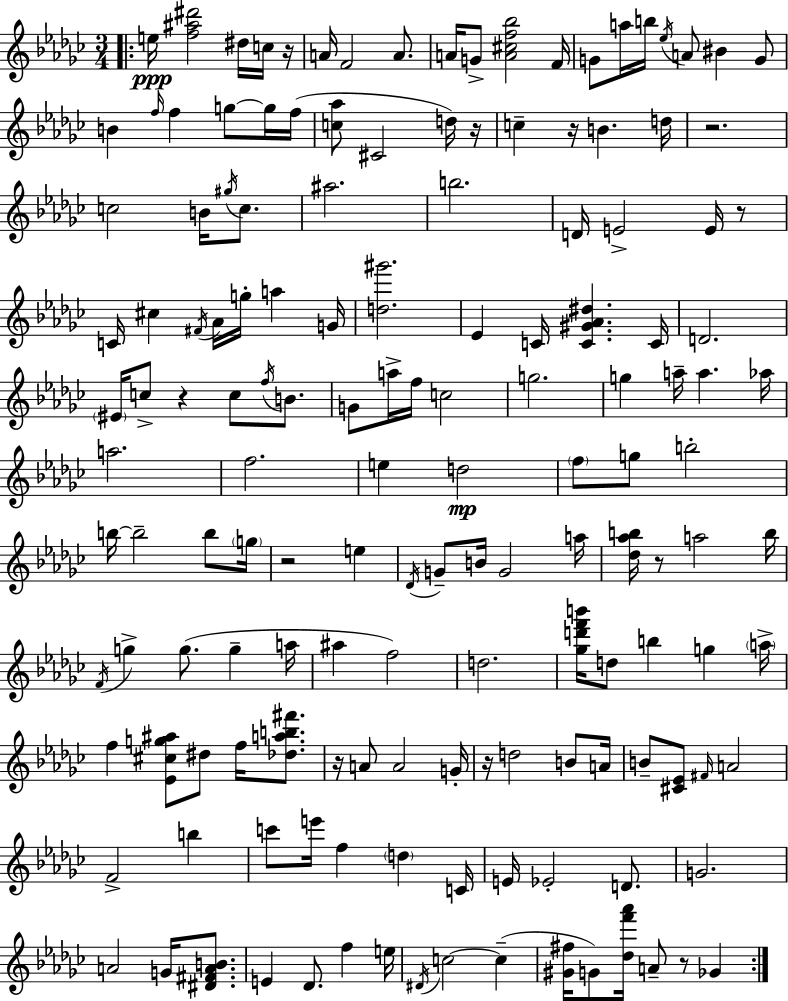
X:1
T:
M:3/4
L:1/8
K:Ebm
|: !ppp!=e/2 [f^a^d']4 ^d/2 =c/2 z/2 | =A/2 F4 =A3/2 | =A/2 !accent!=G [=A^cfb]4 F/2 | =G =a/2 =b/2 {/e/2} =A ^B2 =G |
=B2 {f/2} f2 =g- =g/2 (f/2 | [=ca] ^C4 =d/2) z/2 | !tenuto!=c2 z/2 =B3 =d/2 | z6 |
=c4 =B/2 {/^g/2} =c3/2 | ^a6 | =b6 | =D/2 !accent!=E4 =E/2 z |
=C/2 ^c2 {/^F/2} A/2 .=g/2 =a2 =G/2 | [=d^g']6 | E2 =C/2 [=C^GA^d]3 =C/2 | =D6 |
^E/2 !accent!=c z2 =c {/f/2} =B3/2 | =G !accent!=a/2 f/2 =c4 | =g6 | =g2 !tenuto!=a/2 =a3 _a/2 |
=a6 | f6 | =e2 !mp!=d4 | f =g .=b4 |
=b/2- !tenuto!=b4 =b =g/2 | z4 =e2 | {/D/2} !tenuto!=G =B/2 =G4 =a/2 | [da=b]/2 z =a4 =b/2 |
{/F/2} !accent!=g2 (=g3/2 !tenuto!=g2 =a/2 | ^a2 f4) | =d6 | [g=d'f'=b']/2 =d =b2 =g2 !accent!=a/2 |
f2 [E^c=g^a] ^d f/2 [_d=a=b^f']3/2 | z/2 =A =A4 .=G/2 | z/2 =d4 =B =A/2 | !tenuto!=B [^CE] {^F/2} =A4 |
!accent!F4 =b2 | =c' =e'/2 f2 =d2 =C/2 | =E/2 ._E4 =D3/2 | =G6 |
=A4 =G/2 [^D^F=A=B]3/2 | =E2 D3/2 f2 =e/2 | {/^D/2} =c4- (!tenuto!=c2 | [^G^f]/2 =G) [d=f'a']/2 !tenuto!=A z _G2 :|